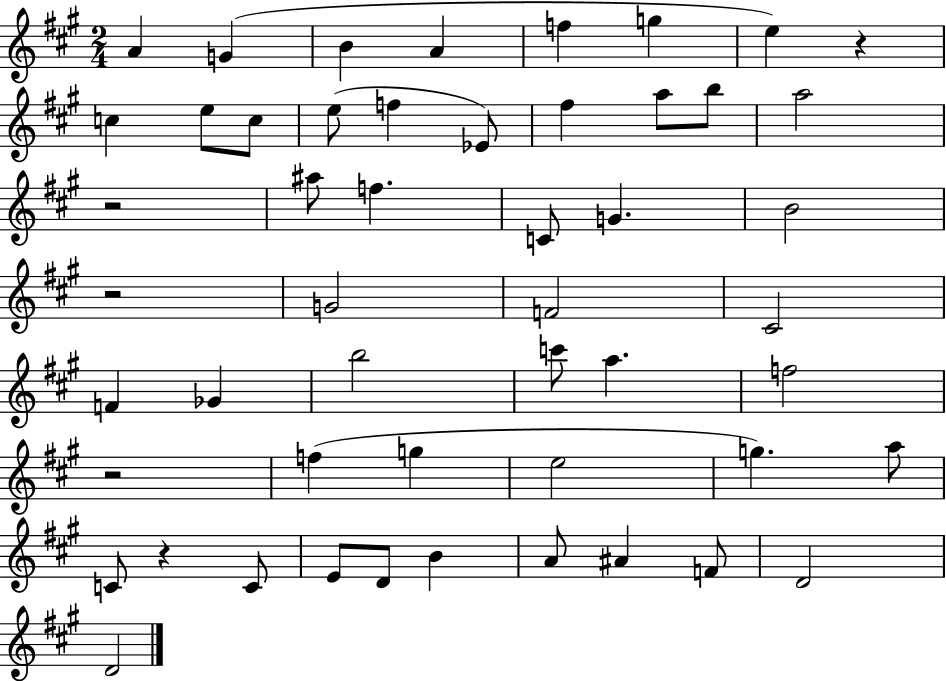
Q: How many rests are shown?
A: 5